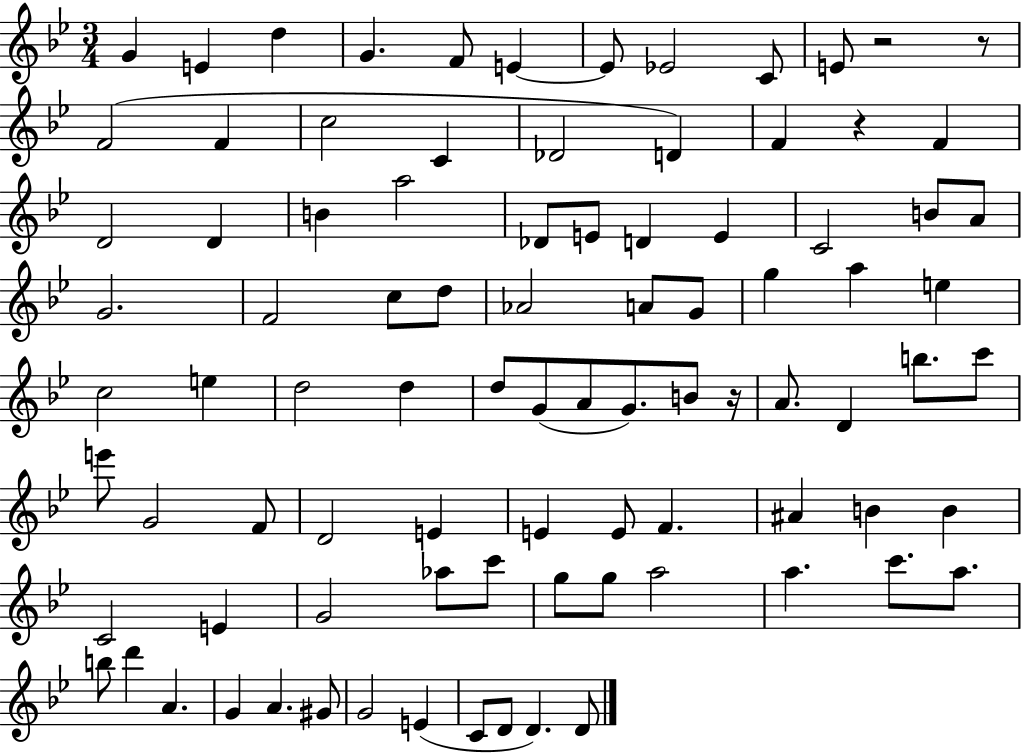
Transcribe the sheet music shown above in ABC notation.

X:1
T:
M:3/4
L:1/8
K:Bb
G2 =E2 d2 | G3 F =E2- | =E _E4 C | =E z4 z |
(F4 F2 | c4 C2 | _D4 =D2) | F2 z2 F2 |
D4 D2 | =B2 a4 | _D =E =D2 =E2 | C4 =B A |
G6 | F4 c d | _A4 =A G | g2 a2 =e2 |
c4 =e2 | d4 d2 | d (G A G3/2) =B z/2 | A3/2 D2 =b3/2 c' |
=e' G4 F | D4 =E2 | =E2 =E F3 | ^A2 =B2 =B2 |
C4 =E2 | G4 _a c' | g g a4 | a3 c'3/2 a3/2 |
=b d'2 A3 | G2 A3 ^G | G4 (=E2 | C D D3) D |]